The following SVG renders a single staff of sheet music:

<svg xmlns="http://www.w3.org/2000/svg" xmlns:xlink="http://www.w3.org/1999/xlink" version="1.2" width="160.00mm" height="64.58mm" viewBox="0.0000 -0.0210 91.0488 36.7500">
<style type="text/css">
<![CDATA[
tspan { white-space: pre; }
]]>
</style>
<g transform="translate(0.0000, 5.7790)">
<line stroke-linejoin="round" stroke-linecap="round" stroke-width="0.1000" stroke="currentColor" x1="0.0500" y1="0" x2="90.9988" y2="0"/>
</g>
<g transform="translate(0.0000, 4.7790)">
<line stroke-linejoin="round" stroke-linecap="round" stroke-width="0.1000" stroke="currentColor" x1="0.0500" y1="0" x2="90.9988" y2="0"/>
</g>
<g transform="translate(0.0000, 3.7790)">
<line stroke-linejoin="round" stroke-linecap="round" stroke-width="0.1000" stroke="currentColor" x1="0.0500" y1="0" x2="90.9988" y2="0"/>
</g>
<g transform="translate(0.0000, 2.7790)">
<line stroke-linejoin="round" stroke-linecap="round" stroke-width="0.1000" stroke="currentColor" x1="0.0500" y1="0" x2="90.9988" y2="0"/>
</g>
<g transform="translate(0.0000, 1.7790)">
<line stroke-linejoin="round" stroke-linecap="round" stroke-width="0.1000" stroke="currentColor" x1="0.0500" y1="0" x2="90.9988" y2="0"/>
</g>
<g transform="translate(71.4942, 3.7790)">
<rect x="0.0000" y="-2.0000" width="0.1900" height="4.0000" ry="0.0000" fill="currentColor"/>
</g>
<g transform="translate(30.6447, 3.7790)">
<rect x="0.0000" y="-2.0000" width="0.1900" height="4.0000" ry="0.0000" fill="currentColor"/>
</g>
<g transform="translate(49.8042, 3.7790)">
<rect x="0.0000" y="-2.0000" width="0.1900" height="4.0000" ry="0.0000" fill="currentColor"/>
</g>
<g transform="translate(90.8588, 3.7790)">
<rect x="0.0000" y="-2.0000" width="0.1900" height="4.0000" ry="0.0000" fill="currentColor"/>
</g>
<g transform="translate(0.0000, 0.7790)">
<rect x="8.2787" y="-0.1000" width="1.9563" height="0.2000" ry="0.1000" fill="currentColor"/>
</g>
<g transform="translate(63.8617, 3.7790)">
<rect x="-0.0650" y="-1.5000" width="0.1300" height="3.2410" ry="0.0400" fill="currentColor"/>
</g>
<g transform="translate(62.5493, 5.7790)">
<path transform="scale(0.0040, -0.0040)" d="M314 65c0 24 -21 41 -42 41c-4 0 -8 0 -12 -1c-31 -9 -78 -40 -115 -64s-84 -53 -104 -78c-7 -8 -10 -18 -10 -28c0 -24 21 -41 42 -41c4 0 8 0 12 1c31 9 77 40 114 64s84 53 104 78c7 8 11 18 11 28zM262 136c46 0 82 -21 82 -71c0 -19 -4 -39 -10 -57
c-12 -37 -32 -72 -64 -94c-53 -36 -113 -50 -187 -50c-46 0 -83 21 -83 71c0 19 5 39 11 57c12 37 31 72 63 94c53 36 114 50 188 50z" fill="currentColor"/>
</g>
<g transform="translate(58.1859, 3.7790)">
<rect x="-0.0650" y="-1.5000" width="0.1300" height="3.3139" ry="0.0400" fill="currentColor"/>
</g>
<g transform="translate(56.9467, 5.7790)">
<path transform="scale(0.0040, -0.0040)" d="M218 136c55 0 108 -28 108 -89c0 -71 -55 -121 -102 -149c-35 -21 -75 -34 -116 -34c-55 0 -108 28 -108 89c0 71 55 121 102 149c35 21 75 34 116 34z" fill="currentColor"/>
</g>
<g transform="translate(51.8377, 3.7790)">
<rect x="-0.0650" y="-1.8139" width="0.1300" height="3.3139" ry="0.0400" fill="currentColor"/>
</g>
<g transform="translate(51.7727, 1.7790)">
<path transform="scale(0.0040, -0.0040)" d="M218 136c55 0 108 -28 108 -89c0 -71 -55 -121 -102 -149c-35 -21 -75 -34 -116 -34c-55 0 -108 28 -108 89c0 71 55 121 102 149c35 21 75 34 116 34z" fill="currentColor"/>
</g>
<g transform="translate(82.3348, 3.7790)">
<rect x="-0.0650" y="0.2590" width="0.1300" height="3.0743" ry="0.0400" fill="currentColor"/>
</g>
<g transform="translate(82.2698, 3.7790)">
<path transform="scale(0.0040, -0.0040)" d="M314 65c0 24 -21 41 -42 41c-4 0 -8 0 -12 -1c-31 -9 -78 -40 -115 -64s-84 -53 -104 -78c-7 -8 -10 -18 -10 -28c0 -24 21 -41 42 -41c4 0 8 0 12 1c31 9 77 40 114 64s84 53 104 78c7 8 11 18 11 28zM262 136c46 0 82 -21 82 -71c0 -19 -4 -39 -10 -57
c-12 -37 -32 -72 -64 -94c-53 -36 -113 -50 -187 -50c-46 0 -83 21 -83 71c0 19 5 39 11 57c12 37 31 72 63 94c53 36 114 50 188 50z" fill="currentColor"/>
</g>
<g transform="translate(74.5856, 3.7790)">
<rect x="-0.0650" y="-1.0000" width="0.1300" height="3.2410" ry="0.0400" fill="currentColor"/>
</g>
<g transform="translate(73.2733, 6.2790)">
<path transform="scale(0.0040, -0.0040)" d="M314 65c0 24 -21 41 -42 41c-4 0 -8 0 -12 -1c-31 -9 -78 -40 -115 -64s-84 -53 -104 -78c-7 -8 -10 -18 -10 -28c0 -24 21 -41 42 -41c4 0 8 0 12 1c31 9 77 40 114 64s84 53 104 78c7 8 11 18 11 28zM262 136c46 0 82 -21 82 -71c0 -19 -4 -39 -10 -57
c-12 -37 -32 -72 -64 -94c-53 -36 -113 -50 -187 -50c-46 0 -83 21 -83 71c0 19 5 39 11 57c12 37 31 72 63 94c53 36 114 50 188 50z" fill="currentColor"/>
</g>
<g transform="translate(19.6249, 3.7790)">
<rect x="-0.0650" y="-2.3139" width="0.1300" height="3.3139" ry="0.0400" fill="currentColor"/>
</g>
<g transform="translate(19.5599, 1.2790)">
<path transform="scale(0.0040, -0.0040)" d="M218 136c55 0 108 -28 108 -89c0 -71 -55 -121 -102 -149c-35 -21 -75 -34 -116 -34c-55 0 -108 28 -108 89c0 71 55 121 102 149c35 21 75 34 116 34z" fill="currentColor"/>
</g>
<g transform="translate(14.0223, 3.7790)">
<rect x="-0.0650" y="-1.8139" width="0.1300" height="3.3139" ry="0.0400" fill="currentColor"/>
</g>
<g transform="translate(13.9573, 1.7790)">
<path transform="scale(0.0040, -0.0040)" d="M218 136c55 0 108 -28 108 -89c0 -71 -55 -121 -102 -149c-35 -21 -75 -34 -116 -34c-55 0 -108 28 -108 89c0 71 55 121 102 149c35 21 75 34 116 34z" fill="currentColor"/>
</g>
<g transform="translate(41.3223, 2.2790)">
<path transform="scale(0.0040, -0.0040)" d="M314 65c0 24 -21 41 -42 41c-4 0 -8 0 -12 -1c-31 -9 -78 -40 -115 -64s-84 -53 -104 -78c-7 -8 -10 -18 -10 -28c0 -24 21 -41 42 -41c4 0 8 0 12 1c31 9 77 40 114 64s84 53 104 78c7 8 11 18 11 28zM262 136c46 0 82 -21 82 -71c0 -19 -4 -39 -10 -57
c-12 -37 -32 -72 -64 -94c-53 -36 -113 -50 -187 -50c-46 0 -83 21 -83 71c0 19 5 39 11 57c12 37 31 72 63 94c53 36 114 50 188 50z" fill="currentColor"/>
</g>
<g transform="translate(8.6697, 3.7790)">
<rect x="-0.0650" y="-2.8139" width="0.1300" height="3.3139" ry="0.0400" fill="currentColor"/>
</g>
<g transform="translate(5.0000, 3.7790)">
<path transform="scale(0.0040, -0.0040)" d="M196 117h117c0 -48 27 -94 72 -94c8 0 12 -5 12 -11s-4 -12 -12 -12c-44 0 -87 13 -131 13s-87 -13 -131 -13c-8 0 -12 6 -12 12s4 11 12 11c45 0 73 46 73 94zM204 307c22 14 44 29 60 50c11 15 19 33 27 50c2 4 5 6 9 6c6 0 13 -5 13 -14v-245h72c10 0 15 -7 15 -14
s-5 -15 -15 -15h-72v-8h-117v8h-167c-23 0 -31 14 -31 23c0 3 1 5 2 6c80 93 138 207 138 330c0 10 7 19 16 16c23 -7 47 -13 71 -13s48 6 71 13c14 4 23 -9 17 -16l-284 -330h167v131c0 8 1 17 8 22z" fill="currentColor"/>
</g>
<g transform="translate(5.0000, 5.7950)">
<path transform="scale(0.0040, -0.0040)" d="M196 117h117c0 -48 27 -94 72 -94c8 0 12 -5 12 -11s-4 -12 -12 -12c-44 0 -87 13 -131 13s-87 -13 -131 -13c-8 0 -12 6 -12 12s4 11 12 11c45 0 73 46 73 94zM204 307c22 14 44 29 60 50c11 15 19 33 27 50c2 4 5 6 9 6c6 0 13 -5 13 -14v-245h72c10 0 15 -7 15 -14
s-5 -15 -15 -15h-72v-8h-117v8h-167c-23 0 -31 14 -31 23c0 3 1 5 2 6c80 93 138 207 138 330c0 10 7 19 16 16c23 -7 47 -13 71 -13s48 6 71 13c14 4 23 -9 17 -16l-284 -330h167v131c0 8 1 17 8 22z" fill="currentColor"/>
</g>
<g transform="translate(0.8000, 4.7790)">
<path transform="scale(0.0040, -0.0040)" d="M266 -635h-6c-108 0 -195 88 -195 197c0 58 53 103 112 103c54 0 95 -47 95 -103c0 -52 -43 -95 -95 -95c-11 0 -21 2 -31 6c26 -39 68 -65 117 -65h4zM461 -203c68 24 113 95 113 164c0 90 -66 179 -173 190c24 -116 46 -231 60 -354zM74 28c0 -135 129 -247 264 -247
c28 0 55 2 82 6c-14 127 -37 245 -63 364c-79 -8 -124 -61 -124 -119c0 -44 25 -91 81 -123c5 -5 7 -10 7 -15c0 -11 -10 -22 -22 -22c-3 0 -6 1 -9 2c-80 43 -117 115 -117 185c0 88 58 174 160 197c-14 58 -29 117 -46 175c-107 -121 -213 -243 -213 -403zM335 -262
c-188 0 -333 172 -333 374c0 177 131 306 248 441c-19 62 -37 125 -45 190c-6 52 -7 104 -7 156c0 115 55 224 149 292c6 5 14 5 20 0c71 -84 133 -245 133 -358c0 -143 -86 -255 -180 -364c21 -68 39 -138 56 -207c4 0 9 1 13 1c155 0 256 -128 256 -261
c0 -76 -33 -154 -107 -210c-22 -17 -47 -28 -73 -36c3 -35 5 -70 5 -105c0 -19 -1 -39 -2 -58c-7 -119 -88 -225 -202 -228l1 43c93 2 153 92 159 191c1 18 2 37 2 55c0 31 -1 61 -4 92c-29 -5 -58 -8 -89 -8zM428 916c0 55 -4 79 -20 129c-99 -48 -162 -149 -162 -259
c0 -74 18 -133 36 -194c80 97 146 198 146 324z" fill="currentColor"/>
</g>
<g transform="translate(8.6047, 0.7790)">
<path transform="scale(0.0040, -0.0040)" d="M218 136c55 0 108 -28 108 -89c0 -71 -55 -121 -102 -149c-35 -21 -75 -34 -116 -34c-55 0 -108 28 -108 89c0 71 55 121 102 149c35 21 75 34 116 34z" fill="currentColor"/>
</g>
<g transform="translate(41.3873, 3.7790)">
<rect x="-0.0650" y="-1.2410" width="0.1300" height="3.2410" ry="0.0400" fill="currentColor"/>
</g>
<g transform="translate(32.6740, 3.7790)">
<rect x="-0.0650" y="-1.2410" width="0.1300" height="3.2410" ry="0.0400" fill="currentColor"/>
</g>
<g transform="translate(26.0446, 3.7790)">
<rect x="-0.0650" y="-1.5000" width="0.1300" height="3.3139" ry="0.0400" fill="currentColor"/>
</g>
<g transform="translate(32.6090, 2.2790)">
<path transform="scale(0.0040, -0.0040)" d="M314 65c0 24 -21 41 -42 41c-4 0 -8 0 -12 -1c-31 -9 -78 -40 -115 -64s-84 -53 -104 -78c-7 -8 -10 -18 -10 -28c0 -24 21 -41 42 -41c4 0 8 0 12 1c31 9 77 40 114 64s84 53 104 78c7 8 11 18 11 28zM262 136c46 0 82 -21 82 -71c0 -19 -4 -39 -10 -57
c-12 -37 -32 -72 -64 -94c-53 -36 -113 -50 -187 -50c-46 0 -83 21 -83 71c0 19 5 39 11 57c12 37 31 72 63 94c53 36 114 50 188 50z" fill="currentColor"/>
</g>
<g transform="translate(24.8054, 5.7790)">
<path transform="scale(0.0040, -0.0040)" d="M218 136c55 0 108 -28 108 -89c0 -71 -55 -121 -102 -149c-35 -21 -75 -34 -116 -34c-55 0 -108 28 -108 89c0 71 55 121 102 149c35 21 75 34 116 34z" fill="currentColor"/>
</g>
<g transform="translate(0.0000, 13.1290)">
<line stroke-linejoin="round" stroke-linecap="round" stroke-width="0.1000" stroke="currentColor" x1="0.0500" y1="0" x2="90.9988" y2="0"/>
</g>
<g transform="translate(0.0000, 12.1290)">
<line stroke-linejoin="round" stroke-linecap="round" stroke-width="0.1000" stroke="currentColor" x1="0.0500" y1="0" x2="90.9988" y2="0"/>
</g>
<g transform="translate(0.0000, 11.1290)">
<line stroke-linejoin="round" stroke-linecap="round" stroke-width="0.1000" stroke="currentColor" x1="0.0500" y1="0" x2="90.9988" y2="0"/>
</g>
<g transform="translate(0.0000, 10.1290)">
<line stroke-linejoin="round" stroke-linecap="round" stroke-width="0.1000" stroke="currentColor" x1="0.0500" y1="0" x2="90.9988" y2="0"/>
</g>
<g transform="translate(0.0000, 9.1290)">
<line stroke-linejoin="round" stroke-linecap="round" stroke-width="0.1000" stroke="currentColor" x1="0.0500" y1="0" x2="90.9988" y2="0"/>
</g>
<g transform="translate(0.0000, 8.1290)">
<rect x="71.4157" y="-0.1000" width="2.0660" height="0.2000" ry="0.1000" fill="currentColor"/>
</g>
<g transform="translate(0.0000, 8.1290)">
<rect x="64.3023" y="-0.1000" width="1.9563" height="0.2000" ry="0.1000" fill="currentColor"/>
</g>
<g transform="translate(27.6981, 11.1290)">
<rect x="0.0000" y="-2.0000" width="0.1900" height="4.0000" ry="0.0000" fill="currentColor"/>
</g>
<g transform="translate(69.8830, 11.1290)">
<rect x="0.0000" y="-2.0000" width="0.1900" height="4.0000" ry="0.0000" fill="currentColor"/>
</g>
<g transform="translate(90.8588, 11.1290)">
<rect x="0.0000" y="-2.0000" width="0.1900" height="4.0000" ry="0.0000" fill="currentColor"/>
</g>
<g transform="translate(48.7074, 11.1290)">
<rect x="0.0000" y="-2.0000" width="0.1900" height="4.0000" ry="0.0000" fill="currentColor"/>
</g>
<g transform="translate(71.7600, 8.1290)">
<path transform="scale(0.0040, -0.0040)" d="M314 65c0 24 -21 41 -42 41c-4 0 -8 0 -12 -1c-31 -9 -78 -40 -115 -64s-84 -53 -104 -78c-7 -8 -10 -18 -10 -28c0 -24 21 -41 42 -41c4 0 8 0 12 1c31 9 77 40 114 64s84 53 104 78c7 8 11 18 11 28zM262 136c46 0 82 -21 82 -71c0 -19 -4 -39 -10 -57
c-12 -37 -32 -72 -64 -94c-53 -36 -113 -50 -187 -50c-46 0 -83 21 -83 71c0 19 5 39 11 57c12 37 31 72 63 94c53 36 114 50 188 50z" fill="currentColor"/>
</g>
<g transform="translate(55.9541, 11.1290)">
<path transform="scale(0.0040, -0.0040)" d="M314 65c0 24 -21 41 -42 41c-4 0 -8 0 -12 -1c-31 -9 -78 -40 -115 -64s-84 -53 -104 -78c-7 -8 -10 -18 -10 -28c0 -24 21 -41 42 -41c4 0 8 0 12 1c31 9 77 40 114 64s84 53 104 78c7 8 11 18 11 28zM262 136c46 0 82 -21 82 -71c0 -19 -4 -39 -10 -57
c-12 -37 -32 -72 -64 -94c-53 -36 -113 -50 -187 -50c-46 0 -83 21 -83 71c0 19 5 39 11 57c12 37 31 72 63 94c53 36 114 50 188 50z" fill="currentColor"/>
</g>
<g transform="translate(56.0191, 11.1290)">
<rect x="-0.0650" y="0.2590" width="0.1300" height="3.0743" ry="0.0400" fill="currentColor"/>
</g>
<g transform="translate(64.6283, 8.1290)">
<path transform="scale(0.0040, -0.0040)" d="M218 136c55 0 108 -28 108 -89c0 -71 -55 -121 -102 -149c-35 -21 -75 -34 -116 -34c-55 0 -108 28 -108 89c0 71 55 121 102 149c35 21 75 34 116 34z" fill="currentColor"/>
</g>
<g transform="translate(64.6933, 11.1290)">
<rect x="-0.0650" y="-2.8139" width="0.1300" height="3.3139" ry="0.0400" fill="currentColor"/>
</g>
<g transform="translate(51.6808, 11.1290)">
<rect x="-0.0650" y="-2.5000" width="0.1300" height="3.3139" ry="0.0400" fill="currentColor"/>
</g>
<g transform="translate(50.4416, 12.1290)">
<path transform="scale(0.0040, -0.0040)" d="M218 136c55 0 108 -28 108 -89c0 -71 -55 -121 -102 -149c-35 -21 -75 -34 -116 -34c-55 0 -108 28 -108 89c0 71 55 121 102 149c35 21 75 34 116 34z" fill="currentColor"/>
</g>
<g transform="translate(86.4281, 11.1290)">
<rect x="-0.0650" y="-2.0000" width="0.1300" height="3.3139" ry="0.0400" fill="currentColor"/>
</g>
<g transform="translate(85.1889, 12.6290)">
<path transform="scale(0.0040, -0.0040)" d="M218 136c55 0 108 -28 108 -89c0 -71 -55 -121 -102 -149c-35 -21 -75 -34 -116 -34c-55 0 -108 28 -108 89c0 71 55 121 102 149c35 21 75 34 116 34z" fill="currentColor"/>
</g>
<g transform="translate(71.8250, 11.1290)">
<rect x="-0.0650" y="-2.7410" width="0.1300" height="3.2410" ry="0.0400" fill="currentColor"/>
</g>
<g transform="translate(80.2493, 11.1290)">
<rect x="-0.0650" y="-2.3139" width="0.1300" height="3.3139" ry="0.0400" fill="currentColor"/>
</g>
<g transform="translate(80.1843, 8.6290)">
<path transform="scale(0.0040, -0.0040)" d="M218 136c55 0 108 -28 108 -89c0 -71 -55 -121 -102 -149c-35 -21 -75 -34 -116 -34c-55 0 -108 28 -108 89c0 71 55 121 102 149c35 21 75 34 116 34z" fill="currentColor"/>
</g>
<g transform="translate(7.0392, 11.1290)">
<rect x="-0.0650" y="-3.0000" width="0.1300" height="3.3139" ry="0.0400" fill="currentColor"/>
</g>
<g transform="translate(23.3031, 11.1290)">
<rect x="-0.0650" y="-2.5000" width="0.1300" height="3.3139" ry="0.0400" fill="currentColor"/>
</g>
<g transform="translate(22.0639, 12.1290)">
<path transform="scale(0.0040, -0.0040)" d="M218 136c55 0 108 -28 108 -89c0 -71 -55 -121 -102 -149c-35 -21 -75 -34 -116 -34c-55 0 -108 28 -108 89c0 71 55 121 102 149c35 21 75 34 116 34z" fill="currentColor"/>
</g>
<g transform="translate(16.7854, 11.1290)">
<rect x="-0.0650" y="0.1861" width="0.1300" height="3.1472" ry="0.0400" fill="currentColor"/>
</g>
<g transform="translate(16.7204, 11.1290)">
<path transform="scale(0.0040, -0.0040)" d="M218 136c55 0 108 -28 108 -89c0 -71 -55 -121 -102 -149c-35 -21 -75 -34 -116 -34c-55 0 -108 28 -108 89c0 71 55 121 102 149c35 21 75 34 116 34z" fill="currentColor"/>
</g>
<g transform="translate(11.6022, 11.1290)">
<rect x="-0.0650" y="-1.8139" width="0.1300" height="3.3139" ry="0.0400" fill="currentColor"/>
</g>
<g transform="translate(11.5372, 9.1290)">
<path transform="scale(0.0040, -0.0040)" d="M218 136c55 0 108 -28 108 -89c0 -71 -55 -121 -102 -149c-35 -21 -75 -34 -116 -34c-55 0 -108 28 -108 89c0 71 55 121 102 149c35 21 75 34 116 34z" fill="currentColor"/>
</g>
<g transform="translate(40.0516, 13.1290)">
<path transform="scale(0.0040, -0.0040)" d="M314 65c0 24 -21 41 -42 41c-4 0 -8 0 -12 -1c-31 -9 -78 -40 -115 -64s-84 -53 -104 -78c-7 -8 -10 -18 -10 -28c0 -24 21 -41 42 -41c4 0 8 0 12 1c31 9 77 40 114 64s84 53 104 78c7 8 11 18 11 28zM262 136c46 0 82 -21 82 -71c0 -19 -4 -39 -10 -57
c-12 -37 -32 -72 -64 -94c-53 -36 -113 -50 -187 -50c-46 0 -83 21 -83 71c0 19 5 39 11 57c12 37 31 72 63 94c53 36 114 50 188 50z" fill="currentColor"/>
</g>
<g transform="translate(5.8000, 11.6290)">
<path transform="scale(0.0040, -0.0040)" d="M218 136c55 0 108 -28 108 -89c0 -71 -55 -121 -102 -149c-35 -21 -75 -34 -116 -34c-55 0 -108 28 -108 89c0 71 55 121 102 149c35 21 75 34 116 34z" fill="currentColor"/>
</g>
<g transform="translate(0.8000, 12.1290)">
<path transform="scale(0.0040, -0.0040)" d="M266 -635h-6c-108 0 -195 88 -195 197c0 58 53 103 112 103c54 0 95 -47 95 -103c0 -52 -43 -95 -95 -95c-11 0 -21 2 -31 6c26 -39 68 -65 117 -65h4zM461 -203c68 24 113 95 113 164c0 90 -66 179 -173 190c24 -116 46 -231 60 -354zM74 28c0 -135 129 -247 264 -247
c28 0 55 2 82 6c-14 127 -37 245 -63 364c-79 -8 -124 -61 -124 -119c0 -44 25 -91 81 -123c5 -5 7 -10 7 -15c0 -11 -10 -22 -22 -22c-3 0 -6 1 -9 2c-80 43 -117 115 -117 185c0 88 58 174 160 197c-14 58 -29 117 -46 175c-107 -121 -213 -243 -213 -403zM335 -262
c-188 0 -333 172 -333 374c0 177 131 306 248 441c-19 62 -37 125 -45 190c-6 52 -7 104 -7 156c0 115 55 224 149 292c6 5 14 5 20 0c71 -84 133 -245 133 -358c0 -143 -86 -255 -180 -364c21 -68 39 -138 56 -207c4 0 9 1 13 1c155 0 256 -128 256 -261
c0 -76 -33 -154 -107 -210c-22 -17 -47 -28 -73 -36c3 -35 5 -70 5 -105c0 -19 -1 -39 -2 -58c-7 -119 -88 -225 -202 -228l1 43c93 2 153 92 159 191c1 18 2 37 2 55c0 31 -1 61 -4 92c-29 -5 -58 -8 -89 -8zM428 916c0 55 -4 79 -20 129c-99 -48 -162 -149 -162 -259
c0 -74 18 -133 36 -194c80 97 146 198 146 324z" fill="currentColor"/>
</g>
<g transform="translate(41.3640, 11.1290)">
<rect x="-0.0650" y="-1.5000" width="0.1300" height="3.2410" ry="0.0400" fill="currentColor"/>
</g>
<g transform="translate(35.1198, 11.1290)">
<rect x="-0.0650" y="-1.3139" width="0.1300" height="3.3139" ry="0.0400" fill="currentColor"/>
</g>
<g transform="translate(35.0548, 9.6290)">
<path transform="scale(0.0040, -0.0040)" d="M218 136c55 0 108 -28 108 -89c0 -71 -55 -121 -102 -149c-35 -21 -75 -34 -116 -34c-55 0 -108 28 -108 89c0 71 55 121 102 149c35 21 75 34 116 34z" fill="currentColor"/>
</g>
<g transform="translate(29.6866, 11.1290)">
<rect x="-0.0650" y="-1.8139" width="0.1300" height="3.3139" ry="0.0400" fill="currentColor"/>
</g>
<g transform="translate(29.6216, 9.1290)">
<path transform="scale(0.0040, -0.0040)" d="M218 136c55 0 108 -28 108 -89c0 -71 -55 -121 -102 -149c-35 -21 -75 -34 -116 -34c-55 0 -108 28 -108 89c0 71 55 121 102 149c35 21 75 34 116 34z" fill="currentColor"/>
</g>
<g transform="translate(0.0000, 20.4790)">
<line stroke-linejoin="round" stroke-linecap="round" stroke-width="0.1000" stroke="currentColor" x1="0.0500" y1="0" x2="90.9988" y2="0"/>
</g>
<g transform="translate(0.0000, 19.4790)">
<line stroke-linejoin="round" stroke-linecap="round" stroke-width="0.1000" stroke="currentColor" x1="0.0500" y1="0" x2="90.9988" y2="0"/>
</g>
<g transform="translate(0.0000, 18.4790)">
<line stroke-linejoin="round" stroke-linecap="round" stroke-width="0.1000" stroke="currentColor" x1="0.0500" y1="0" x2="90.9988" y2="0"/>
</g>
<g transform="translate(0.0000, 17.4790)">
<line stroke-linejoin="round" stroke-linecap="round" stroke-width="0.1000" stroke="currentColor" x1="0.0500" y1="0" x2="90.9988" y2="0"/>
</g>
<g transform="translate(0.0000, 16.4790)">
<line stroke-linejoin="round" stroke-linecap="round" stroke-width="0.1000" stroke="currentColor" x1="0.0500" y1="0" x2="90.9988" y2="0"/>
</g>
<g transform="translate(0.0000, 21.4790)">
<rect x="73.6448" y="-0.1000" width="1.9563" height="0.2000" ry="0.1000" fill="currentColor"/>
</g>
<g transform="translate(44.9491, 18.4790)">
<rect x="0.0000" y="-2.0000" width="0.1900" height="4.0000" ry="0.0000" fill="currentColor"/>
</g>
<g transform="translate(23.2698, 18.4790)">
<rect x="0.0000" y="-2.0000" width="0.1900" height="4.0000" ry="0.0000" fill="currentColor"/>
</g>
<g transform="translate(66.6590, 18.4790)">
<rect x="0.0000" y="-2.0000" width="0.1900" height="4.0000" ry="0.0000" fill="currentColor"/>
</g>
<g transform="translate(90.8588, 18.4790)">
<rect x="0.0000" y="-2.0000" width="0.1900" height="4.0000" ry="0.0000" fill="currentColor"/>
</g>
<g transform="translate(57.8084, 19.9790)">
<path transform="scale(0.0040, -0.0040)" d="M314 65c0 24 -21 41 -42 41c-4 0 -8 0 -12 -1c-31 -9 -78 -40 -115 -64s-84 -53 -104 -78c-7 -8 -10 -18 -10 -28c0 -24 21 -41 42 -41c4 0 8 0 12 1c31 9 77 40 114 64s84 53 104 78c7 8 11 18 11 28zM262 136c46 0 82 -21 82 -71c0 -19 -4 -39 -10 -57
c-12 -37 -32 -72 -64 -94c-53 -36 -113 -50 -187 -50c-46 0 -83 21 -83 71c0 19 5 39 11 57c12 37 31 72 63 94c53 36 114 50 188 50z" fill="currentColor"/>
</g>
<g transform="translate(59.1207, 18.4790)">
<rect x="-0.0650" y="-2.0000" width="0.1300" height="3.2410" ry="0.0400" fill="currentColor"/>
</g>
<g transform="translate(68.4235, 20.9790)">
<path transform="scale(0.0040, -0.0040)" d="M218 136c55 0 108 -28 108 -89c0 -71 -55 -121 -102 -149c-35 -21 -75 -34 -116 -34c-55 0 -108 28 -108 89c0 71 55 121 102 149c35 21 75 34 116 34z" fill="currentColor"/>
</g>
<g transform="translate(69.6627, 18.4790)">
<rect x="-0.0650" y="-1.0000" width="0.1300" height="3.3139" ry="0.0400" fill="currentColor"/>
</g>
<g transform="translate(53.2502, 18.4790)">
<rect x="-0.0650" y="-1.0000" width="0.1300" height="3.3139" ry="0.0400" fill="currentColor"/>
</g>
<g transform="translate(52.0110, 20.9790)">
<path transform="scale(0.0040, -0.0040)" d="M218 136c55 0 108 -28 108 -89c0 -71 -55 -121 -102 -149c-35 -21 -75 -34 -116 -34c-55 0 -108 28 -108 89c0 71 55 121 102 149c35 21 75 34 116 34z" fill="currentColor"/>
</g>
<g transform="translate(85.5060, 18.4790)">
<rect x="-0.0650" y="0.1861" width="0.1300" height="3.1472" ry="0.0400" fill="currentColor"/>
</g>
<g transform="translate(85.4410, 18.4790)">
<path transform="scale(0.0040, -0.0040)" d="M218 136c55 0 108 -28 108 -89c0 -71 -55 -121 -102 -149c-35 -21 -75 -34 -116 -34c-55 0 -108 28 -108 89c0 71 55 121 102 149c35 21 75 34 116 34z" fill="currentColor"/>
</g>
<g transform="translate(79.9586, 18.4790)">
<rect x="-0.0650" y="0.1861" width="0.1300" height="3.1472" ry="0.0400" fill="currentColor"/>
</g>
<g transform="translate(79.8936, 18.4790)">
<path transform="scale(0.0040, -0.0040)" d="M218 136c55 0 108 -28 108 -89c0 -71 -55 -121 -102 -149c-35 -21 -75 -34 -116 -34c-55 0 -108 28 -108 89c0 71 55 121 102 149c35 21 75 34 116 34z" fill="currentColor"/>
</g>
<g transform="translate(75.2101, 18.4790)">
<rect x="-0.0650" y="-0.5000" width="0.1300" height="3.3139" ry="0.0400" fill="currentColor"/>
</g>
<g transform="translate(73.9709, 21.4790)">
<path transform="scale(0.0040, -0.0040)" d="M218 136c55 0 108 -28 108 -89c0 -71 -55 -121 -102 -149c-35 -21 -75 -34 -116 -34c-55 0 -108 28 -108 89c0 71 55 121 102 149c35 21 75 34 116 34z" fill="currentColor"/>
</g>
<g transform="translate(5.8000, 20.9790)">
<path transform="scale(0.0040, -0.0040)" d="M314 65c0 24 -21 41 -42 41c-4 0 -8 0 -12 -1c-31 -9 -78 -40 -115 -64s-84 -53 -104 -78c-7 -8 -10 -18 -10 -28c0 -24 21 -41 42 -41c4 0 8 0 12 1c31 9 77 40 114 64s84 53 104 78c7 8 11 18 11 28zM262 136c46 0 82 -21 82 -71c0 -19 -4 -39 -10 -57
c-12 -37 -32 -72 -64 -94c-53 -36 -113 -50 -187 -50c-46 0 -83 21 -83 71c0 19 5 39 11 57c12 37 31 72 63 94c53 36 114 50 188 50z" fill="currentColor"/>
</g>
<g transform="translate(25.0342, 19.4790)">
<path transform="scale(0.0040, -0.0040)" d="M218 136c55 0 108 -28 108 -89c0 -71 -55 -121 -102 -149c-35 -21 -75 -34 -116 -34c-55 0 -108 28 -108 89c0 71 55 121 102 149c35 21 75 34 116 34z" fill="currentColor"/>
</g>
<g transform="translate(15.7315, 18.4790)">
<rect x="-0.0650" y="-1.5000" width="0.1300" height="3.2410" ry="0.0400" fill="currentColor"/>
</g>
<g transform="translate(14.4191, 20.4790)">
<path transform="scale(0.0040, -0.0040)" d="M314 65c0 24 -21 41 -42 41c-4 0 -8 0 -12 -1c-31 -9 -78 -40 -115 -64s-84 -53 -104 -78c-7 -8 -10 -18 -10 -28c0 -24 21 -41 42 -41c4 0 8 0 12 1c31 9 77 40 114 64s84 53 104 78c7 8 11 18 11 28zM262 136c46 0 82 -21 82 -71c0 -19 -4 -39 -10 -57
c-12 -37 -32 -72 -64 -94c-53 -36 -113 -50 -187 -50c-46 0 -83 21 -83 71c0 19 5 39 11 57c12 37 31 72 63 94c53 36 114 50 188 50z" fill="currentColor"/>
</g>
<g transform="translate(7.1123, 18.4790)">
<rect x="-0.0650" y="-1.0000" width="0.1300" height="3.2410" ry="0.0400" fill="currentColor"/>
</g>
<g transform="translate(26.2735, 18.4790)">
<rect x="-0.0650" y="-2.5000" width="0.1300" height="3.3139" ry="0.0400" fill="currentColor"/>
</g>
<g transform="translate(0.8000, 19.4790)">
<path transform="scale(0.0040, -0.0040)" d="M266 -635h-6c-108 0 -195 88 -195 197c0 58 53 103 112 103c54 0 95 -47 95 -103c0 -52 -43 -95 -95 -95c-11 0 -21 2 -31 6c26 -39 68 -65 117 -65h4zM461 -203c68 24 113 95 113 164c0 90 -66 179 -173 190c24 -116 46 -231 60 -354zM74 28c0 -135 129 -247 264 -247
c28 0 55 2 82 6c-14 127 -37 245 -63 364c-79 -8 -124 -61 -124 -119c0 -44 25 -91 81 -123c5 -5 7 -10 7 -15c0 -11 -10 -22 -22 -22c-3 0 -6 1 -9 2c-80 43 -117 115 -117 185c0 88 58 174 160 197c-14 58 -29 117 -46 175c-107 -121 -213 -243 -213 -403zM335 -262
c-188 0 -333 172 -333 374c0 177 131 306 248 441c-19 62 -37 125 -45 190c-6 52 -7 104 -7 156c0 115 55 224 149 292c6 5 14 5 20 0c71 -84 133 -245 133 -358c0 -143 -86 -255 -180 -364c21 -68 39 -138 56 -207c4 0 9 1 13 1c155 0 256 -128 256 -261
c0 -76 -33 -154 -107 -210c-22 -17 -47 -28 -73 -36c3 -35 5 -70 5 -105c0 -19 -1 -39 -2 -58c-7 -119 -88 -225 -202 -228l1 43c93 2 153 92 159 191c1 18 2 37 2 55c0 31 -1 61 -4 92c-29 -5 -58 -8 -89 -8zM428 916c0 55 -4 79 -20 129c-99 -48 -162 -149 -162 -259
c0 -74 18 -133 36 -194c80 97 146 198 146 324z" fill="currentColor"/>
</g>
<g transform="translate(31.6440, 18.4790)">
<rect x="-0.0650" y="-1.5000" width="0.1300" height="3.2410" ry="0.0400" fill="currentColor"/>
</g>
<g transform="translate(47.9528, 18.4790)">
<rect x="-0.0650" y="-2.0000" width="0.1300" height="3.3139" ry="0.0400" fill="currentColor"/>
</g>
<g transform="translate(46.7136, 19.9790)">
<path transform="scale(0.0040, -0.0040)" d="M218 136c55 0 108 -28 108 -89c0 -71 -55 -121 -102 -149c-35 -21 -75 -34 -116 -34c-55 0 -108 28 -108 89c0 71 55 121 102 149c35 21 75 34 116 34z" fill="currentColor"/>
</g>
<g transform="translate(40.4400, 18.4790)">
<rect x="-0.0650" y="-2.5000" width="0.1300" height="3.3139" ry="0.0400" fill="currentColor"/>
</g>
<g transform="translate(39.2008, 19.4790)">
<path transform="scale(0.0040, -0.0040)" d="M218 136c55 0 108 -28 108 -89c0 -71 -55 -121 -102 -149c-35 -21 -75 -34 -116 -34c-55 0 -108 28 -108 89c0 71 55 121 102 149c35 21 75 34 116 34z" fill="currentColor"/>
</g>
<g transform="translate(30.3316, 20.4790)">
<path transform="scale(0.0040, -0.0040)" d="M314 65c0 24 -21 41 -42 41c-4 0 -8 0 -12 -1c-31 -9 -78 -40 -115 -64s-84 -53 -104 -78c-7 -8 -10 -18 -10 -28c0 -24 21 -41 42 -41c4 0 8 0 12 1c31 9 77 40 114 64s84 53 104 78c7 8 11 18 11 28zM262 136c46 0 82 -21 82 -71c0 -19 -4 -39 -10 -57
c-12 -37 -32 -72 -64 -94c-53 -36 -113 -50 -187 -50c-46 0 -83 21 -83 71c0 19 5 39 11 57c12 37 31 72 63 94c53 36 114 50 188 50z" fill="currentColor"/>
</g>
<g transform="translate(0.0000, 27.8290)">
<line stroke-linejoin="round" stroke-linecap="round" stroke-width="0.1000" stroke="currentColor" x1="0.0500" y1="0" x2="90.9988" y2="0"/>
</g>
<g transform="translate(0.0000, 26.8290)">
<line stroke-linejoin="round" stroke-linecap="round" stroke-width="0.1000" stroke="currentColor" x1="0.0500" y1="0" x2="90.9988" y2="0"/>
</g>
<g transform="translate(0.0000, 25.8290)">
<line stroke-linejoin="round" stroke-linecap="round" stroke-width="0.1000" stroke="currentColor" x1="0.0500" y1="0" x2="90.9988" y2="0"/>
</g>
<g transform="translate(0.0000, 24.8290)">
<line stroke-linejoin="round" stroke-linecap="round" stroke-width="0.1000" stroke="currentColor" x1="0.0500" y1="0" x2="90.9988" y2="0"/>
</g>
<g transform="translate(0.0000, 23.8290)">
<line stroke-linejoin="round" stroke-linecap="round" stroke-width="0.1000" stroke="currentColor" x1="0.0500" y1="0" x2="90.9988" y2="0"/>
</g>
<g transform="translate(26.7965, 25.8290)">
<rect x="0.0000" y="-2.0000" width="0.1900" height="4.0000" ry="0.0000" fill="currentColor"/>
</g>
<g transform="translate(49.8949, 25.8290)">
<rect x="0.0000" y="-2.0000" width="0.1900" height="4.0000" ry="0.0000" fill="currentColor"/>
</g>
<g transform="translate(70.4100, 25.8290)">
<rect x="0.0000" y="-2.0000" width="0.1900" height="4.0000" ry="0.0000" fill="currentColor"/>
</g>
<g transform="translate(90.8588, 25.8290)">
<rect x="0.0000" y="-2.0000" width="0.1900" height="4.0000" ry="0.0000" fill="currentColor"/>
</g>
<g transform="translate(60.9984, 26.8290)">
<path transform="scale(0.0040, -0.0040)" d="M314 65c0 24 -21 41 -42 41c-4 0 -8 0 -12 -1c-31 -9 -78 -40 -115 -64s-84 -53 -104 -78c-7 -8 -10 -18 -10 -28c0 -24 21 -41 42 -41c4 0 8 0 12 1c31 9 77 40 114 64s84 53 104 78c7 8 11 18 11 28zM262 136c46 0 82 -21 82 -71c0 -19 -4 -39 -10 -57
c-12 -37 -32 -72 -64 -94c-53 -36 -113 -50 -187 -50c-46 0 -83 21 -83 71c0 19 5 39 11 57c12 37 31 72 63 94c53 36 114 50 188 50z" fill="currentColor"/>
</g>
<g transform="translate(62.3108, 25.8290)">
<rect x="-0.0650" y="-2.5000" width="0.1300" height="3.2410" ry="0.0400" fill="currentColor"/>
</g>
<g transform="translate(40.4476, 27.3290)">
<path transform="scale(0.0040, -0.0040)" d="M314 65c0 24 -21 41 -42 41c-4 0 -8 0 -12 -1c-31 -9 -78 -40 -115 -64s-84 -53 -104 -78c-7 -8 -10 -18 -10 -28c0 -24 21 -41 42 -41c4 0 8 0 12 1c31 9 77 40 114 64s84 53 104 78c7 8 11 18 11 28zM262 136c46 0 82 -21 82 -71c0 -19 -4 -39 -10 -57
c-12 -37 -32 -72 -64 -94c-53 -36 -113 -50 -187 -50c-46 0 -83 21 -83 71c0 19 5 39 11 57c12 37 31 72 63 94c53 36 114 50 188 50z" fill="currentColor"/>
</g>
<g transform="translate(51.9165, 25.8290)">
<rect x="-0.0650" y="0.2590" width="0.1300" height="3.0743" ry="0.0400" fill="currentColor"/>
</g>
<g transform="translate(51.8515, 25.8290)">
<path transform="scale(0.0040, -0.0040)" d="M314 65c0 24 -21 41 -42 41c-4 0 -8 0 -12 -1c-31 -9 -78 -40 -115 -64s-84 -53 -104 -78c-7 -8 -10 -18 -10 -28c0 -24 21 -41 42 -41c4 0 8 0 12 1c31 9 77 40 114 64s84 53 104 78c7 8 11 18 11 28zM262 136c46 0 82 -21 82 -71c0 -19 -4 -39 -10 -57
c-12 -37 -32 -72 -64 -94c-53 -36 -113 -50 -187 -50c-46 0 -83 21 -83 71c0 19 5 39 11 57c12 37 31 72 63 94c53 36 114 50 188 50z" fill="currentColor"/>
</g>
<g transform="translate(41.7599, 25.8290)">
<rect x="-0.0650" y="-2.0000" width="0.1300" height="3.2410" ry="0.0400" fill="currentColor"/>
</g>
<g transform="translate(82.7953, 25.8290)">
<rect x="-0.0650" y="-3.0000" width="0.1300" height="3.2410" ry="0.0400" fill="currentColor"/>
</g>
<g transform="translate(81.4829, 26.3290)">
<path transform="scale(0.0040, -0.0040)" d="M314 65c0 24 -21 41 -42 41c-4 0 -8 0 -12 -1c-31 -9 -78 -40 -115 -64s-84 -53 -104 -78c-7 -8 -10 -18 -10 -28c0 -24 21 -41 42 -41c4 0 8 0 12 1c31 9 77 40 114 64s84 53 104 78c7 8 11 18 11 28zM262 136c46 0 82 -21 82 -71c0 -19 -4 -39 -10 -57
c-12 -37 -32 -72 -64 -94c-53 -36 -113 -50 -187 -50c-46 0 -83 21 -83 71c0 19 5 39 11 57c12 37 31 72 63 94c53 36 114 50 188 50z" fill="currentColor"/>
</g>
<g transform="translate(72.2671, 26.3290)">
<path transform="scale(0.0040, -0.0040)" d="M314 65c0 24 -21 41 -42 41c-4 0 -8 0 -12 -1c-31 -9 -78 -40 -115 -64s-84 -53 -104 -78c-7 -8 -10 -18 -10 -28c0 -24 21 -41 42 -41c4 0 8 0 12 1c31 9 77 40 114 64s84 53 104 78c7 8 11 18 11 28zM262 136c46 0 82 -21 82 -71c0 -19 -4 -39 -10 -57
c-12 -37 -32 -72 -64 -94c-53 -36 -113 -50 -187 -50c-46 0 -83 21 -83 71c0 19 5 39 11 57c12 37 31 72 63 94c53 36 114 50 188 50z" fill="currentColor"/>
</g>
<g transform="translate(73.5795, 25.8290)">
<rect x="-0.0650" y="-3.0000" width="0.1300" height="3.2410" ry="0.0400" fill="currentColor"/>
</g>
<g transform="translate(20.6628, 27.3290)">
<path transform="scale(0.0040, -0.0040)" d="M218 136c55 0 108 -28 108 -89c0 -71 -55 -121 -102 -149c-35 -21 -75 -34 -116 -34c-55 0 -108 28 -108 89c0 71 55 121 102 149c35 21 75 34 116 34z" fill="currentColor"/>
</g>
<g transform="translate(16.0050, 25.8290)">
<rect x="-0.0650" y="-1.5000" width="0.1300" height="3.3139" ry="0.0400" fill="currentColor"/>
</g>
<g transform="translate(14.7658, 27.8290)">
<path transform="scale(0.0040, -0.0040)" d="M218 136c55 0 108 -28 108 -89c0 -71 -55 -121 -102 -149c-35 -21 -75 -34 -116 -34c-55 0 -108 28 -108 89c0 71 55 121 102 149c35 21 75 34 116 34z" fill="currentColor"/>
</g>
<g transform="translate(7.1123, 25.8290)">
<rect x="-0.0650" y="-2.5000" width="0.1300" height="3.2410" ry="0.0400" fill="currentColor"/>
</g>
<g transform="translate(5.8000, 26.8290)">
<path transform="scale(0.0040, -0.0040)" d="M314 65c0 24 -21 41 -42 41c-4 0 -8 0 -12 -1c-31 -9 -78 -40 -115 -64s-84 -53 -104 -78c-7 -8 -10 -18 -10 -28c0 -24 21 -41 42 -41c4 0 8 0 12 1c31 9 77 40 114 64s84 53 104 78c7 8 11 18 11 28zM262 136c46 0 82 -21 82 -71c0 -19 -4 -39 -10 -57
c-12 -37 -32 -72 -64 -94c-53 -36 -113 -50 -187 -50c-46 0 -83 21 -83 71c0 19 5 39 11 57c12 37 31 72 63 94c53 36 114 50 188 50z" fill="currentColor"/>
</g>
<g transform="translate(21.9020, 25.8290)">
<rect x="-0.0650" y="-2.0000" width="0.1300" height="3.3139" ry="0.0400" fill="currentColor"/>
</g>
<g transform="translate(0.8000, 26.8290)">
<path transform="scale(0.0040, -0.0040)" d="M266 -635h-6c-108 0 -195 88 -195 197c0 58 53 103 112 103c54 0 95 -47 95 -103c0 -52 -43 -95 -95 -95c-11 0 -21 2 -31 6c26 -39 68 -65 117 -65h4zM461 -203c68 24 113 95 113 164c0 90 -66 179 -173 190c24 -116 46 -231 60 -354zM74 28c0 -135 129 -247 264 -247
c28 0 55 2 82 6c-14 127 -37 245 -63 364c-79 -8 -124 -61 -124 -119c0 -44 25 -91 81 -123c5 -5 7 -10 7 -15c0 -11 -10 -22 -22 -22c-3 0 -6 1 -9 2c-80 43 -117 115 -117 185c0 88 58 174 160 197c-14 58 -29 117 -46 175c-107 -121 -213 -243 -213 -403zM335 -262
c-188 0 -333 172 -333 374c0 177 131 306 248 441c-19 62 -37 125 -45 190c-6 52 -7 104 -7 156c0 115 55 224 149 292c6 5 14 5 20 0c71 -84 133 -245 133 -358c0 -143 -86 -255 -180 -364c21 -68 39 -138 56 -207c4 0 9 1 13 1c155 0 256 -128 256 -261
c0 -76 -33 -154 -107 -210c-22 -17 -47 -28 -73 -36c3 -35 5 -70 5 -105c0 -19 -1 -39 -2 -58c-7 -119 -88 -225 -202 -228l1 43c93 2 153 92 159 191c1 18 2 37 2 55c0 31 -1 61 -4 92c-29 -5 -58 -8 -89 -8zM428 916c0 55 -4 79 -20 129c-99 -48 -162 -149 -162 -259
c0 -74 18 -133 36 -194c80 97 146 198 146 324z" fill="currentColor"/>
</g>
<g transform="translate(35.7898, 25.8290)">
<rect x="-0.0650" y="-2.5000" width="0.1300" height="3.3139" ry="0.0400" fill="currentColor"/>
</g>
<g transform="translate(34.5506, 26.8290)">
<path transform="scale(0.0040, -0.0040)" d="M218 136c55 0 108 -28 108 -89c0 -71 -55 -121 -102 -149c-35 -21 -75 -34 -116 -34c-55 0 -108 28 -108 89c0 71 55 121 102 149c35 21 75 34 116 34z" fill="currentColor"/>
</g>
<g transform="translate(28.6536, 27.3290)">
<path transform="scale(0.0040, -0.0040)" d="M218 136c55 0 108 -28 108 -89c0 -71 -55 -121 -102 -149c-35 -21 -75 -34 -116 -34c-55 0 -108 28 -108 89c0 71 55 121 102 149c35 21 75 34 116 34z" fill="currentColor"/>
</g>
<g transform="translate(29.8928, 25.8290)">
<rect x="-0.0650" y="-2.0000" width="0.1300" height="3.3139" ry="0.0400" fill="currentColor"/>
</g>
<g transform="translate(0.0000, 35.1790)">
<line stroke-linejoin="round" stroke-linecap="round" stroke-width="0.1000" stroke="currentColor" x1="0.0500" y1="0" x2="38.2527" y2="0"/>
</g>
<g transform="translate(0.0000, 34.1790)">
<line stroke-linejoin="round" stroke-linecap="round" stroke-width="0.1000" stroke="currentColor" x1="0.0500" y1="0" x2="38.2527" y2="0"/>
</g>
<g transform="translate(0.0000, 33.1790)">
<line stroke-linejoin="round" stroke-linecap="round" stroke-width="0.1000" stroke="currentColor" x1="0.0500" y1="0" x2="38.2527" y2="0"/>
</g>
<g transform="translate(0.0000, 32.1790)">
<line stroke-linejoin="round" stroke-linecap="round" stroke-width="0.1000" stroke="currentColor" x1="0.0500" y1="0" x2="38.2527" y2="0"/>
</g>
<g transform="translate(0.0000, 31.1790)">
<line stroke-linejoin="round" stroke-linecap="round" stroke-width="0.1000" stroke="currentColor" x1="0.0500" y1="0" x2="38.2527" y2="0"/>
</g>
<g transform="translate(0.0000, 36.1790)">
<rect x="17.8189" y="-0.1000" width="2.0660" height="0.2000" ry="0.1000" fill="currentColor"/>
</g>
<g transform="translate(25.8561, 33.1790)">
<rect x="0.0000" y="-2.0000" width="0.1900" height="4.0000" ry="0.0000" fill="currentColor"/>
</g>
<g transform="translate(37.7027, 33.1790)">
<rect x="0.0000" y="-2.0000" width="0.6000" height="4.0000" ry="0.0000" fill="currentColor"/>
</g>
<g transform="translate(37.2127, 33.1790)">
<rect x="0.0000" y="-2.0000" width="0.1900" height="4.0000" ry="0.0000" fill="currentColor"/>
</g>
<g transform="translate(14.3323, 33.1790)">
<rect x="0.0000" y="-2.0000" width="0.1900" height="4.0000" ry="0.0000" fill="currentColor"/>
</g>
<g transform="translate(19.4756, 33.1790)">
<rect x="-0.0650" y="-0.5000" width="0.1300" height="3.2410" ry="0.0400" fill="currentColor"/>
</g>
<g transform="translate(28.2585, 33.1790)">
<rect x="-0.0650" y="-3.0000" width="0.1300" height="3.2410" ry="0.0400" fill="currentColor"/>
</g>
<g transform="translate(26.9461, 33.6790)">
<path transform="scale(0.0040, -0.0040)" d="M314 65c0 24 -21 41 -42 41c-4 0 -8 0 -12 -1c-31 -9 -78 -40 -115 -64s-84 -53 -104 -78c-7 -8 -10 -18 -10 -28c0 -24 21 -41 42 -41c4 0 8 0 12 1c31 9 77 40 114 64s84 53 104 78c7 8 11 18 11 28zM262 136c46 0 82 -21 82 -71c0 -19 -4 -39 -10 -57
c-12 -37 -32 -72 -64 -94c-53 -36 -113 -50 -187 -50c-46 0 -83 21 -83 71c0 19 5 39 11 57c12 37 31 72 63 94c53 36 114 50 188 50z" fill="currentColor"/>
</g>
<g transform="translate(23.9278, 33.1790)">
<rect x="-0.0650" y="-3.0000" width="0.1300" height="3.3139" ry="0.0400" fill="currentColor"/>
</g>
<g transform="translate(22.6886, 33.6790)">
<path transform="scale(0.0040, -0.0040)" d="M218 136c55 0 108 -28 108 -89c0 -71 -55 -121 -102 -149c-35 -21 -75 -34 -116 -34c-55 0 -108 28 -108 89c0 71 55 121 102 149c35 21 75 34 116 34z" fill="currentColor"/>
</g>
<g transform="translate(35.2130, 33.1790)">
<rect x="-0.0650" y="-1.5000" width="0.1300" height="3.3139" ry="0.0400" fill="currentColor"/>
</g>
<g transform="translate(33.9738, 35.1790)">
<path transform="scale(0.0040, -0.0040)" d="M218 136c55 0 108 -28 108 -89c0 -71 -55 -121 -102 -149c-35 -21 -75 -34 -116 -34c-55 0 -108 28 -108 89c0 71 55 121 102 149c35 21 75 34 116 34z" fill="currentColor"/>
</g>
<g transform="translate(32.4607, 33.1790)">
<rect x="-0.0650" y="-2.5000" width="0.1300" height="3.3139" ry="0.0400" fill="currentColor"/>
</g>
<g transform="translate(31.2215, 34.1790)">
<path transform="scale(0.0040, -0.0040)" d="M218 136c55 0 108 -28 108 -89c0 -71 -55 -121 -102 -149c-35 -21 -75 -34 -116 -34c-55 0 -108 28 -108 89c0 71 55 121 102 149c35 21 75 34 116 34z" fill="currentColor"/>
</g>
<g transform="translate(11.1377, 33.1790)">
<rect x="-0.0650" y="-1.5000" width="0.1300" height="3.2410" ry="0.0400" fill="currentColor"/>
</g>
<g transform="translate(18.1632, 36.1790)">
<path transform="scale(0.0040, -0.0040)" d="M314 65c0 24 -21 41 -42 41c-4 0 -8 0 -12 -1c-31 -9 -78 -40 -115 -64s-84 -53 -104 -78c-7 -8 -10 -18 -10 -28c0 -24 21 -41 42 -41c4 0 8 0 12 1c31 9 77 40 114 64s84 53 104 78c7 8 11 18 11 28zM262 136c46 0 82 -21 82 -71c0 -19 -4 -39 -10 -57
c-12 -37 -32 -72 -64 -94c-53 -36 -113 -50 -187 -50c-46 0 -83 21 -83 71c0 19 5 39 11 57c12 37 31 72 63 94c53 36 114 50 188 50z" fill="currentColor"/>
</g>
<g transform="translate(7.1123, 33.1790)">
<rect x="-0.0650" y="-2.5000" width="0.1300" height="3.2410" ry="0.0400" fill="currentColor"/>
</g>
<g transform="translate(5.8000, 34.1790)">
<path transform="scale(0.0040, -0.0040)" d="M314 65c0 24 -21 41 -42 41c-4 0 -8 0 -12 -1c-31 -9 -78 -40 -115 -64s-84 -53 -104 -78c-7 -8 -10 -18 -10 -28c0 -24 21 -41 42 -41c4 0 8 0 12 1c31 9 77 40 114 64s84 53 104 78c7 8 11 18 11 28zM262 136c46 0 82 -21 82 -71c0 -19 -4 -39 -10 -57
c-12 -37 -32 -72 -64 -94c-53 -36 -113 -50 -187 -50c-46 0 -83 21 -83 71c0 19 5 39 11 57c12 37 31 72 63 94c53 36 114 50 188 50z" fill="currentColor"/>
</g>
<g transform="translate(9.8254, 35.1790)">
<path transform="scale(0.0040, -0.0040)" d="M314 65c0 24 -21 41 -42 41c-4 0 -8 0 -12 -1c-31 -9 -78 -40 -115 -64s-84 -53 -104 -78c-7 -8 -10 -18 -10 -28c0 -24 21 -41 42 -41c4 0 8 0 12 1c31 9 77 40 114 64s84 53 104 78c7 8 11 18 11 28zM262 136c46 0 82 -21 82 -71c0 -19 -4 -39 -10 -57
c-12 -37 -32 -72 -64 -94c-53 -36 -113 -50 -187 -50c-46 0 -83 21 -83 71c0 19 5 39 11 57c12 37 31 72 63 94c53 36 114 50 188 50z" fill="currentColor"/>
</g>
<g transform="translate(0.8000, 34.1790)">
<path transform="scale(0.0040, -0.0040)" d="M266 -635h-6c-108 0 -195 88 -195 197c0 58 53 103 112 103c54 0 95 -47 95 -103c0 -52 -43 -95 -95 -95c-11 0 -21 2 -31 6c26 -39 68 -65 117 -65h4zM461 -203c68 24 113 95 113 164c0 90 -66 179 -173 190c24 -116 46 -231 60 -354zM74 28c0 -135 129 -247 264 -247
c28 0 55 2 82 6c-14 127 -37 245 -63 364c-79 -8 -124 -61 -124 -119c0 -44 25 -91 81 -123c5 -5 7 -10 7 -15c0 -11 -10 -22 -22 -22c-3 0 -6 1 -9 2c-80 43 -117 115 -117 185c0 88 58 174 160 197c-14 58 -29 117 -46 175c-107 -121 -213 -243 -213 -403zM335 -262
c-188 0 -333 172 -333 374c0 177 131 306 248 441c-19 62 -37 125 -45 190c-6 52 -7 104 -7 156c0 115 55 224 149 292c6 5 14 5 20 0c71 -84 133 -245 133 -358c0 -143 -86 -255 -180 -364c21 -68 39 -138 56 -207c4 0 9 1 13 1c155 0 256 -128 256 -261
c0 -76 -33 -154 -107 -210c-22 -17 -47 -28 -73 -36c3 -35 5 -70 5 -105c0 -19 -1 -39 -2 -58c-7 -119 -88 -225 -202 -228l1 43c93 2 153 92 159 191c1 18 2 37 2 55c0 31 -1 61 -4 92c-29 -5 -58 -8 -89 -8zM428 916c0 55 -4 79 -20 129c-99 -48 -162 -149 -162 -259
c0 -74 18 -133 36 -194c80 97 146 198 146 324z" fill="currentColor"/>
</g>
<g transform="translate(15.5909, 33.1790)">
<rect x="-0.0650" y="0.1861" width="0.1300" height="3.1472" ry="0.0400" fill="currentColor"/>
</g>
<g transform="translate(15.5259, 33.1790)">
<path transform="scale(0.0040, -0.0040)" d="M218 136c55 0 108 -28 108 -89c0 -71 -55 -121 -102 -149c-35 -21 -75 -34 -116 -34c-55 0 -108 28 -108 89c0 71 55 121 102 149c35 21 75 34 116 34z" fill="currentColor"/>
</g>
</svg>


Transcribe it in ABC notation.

X:1
T:
M:4/4
L:1/8
K:C
a2 f2 g2 E2 | e4 e4 | f2 E2 E4 | D4 B4 |
A2 f2 B2 G2 | f2 e2 E4 | G2 B4 a2 | a4 g2 F2 |
D4 E4 | G2 E4 G2 | F2 D2 F4 | D2 C2 B2 B2 |
G4 E2 F2 | F2 G2 F4 | B4 G4 | A4 A4 |
G4 E4 | B2 C4 A2 | A4 G2 E2 |]